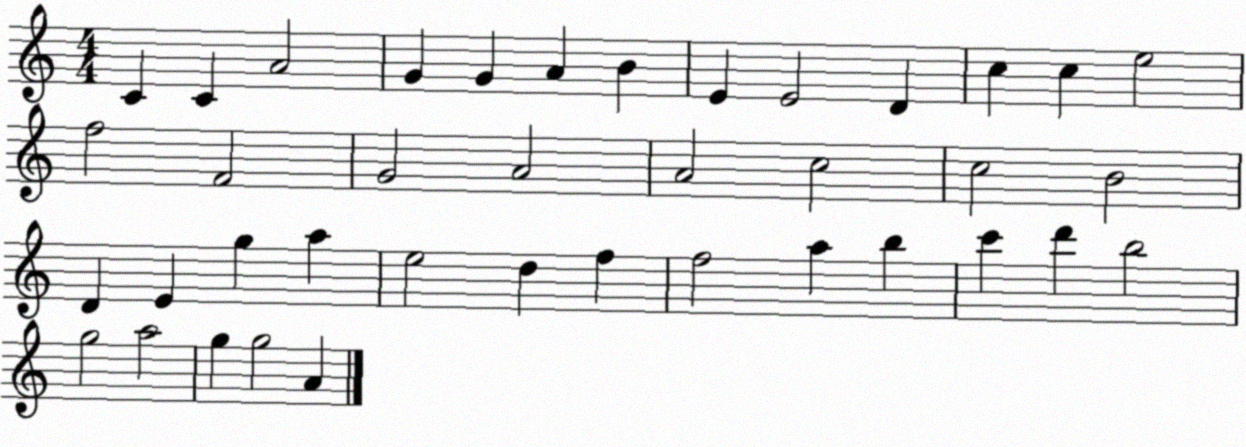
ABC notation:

X:1
T:
M:4/4
L:1/8
K:C
C2 C2 A4 | G2 G2 A2 B2 | E2 E4 D2 | c2 c2 e4 |
f4 F4 | G4 A4 | A4 c4 | c4 B4 |
D2 E2 g2 a2 | e4 d2 f2 | f4 a2 b2 | c'2 d'2 b4 |
g4 a4 | g2 g4 A2 |]